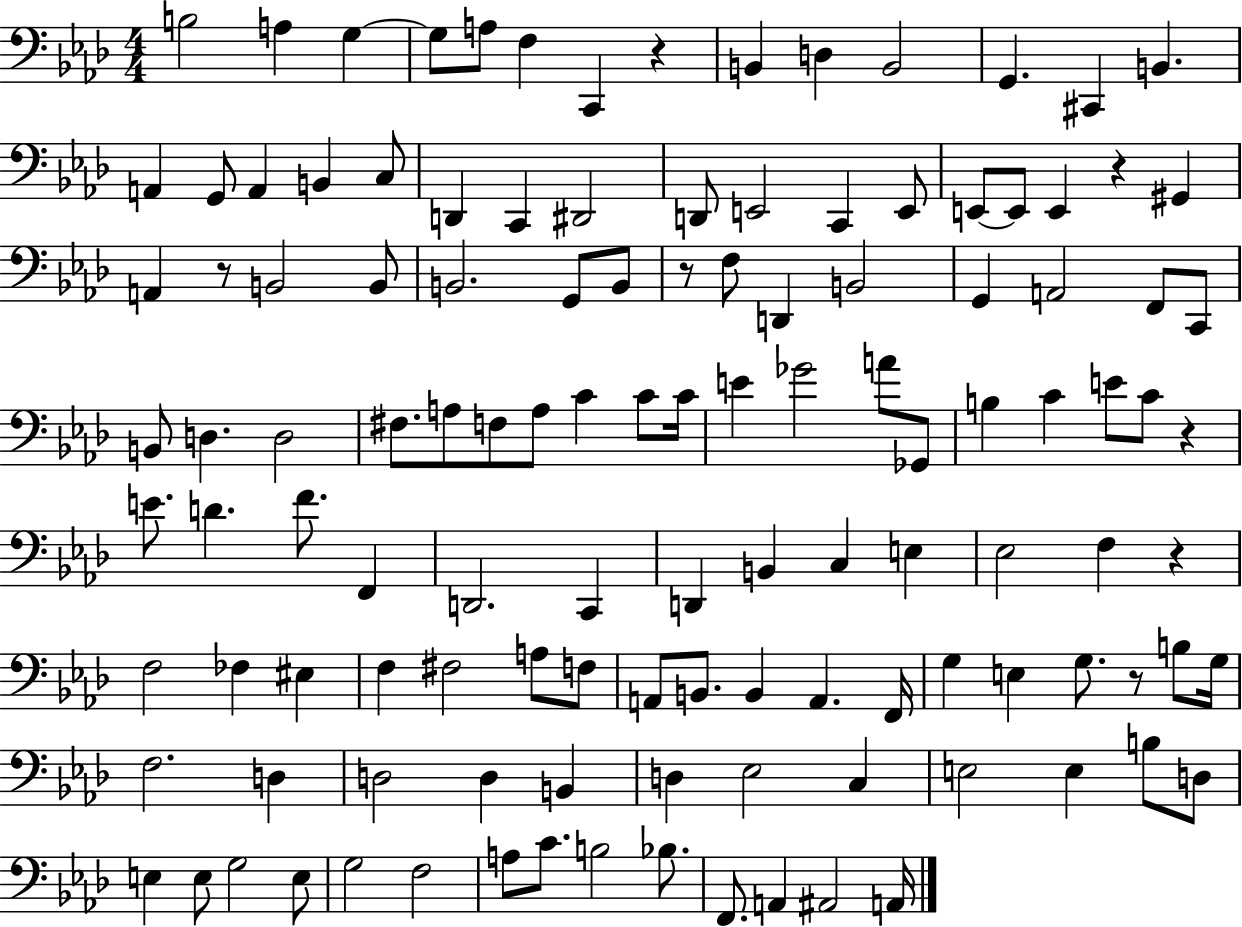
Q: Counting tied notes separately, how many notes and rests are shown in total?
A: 122